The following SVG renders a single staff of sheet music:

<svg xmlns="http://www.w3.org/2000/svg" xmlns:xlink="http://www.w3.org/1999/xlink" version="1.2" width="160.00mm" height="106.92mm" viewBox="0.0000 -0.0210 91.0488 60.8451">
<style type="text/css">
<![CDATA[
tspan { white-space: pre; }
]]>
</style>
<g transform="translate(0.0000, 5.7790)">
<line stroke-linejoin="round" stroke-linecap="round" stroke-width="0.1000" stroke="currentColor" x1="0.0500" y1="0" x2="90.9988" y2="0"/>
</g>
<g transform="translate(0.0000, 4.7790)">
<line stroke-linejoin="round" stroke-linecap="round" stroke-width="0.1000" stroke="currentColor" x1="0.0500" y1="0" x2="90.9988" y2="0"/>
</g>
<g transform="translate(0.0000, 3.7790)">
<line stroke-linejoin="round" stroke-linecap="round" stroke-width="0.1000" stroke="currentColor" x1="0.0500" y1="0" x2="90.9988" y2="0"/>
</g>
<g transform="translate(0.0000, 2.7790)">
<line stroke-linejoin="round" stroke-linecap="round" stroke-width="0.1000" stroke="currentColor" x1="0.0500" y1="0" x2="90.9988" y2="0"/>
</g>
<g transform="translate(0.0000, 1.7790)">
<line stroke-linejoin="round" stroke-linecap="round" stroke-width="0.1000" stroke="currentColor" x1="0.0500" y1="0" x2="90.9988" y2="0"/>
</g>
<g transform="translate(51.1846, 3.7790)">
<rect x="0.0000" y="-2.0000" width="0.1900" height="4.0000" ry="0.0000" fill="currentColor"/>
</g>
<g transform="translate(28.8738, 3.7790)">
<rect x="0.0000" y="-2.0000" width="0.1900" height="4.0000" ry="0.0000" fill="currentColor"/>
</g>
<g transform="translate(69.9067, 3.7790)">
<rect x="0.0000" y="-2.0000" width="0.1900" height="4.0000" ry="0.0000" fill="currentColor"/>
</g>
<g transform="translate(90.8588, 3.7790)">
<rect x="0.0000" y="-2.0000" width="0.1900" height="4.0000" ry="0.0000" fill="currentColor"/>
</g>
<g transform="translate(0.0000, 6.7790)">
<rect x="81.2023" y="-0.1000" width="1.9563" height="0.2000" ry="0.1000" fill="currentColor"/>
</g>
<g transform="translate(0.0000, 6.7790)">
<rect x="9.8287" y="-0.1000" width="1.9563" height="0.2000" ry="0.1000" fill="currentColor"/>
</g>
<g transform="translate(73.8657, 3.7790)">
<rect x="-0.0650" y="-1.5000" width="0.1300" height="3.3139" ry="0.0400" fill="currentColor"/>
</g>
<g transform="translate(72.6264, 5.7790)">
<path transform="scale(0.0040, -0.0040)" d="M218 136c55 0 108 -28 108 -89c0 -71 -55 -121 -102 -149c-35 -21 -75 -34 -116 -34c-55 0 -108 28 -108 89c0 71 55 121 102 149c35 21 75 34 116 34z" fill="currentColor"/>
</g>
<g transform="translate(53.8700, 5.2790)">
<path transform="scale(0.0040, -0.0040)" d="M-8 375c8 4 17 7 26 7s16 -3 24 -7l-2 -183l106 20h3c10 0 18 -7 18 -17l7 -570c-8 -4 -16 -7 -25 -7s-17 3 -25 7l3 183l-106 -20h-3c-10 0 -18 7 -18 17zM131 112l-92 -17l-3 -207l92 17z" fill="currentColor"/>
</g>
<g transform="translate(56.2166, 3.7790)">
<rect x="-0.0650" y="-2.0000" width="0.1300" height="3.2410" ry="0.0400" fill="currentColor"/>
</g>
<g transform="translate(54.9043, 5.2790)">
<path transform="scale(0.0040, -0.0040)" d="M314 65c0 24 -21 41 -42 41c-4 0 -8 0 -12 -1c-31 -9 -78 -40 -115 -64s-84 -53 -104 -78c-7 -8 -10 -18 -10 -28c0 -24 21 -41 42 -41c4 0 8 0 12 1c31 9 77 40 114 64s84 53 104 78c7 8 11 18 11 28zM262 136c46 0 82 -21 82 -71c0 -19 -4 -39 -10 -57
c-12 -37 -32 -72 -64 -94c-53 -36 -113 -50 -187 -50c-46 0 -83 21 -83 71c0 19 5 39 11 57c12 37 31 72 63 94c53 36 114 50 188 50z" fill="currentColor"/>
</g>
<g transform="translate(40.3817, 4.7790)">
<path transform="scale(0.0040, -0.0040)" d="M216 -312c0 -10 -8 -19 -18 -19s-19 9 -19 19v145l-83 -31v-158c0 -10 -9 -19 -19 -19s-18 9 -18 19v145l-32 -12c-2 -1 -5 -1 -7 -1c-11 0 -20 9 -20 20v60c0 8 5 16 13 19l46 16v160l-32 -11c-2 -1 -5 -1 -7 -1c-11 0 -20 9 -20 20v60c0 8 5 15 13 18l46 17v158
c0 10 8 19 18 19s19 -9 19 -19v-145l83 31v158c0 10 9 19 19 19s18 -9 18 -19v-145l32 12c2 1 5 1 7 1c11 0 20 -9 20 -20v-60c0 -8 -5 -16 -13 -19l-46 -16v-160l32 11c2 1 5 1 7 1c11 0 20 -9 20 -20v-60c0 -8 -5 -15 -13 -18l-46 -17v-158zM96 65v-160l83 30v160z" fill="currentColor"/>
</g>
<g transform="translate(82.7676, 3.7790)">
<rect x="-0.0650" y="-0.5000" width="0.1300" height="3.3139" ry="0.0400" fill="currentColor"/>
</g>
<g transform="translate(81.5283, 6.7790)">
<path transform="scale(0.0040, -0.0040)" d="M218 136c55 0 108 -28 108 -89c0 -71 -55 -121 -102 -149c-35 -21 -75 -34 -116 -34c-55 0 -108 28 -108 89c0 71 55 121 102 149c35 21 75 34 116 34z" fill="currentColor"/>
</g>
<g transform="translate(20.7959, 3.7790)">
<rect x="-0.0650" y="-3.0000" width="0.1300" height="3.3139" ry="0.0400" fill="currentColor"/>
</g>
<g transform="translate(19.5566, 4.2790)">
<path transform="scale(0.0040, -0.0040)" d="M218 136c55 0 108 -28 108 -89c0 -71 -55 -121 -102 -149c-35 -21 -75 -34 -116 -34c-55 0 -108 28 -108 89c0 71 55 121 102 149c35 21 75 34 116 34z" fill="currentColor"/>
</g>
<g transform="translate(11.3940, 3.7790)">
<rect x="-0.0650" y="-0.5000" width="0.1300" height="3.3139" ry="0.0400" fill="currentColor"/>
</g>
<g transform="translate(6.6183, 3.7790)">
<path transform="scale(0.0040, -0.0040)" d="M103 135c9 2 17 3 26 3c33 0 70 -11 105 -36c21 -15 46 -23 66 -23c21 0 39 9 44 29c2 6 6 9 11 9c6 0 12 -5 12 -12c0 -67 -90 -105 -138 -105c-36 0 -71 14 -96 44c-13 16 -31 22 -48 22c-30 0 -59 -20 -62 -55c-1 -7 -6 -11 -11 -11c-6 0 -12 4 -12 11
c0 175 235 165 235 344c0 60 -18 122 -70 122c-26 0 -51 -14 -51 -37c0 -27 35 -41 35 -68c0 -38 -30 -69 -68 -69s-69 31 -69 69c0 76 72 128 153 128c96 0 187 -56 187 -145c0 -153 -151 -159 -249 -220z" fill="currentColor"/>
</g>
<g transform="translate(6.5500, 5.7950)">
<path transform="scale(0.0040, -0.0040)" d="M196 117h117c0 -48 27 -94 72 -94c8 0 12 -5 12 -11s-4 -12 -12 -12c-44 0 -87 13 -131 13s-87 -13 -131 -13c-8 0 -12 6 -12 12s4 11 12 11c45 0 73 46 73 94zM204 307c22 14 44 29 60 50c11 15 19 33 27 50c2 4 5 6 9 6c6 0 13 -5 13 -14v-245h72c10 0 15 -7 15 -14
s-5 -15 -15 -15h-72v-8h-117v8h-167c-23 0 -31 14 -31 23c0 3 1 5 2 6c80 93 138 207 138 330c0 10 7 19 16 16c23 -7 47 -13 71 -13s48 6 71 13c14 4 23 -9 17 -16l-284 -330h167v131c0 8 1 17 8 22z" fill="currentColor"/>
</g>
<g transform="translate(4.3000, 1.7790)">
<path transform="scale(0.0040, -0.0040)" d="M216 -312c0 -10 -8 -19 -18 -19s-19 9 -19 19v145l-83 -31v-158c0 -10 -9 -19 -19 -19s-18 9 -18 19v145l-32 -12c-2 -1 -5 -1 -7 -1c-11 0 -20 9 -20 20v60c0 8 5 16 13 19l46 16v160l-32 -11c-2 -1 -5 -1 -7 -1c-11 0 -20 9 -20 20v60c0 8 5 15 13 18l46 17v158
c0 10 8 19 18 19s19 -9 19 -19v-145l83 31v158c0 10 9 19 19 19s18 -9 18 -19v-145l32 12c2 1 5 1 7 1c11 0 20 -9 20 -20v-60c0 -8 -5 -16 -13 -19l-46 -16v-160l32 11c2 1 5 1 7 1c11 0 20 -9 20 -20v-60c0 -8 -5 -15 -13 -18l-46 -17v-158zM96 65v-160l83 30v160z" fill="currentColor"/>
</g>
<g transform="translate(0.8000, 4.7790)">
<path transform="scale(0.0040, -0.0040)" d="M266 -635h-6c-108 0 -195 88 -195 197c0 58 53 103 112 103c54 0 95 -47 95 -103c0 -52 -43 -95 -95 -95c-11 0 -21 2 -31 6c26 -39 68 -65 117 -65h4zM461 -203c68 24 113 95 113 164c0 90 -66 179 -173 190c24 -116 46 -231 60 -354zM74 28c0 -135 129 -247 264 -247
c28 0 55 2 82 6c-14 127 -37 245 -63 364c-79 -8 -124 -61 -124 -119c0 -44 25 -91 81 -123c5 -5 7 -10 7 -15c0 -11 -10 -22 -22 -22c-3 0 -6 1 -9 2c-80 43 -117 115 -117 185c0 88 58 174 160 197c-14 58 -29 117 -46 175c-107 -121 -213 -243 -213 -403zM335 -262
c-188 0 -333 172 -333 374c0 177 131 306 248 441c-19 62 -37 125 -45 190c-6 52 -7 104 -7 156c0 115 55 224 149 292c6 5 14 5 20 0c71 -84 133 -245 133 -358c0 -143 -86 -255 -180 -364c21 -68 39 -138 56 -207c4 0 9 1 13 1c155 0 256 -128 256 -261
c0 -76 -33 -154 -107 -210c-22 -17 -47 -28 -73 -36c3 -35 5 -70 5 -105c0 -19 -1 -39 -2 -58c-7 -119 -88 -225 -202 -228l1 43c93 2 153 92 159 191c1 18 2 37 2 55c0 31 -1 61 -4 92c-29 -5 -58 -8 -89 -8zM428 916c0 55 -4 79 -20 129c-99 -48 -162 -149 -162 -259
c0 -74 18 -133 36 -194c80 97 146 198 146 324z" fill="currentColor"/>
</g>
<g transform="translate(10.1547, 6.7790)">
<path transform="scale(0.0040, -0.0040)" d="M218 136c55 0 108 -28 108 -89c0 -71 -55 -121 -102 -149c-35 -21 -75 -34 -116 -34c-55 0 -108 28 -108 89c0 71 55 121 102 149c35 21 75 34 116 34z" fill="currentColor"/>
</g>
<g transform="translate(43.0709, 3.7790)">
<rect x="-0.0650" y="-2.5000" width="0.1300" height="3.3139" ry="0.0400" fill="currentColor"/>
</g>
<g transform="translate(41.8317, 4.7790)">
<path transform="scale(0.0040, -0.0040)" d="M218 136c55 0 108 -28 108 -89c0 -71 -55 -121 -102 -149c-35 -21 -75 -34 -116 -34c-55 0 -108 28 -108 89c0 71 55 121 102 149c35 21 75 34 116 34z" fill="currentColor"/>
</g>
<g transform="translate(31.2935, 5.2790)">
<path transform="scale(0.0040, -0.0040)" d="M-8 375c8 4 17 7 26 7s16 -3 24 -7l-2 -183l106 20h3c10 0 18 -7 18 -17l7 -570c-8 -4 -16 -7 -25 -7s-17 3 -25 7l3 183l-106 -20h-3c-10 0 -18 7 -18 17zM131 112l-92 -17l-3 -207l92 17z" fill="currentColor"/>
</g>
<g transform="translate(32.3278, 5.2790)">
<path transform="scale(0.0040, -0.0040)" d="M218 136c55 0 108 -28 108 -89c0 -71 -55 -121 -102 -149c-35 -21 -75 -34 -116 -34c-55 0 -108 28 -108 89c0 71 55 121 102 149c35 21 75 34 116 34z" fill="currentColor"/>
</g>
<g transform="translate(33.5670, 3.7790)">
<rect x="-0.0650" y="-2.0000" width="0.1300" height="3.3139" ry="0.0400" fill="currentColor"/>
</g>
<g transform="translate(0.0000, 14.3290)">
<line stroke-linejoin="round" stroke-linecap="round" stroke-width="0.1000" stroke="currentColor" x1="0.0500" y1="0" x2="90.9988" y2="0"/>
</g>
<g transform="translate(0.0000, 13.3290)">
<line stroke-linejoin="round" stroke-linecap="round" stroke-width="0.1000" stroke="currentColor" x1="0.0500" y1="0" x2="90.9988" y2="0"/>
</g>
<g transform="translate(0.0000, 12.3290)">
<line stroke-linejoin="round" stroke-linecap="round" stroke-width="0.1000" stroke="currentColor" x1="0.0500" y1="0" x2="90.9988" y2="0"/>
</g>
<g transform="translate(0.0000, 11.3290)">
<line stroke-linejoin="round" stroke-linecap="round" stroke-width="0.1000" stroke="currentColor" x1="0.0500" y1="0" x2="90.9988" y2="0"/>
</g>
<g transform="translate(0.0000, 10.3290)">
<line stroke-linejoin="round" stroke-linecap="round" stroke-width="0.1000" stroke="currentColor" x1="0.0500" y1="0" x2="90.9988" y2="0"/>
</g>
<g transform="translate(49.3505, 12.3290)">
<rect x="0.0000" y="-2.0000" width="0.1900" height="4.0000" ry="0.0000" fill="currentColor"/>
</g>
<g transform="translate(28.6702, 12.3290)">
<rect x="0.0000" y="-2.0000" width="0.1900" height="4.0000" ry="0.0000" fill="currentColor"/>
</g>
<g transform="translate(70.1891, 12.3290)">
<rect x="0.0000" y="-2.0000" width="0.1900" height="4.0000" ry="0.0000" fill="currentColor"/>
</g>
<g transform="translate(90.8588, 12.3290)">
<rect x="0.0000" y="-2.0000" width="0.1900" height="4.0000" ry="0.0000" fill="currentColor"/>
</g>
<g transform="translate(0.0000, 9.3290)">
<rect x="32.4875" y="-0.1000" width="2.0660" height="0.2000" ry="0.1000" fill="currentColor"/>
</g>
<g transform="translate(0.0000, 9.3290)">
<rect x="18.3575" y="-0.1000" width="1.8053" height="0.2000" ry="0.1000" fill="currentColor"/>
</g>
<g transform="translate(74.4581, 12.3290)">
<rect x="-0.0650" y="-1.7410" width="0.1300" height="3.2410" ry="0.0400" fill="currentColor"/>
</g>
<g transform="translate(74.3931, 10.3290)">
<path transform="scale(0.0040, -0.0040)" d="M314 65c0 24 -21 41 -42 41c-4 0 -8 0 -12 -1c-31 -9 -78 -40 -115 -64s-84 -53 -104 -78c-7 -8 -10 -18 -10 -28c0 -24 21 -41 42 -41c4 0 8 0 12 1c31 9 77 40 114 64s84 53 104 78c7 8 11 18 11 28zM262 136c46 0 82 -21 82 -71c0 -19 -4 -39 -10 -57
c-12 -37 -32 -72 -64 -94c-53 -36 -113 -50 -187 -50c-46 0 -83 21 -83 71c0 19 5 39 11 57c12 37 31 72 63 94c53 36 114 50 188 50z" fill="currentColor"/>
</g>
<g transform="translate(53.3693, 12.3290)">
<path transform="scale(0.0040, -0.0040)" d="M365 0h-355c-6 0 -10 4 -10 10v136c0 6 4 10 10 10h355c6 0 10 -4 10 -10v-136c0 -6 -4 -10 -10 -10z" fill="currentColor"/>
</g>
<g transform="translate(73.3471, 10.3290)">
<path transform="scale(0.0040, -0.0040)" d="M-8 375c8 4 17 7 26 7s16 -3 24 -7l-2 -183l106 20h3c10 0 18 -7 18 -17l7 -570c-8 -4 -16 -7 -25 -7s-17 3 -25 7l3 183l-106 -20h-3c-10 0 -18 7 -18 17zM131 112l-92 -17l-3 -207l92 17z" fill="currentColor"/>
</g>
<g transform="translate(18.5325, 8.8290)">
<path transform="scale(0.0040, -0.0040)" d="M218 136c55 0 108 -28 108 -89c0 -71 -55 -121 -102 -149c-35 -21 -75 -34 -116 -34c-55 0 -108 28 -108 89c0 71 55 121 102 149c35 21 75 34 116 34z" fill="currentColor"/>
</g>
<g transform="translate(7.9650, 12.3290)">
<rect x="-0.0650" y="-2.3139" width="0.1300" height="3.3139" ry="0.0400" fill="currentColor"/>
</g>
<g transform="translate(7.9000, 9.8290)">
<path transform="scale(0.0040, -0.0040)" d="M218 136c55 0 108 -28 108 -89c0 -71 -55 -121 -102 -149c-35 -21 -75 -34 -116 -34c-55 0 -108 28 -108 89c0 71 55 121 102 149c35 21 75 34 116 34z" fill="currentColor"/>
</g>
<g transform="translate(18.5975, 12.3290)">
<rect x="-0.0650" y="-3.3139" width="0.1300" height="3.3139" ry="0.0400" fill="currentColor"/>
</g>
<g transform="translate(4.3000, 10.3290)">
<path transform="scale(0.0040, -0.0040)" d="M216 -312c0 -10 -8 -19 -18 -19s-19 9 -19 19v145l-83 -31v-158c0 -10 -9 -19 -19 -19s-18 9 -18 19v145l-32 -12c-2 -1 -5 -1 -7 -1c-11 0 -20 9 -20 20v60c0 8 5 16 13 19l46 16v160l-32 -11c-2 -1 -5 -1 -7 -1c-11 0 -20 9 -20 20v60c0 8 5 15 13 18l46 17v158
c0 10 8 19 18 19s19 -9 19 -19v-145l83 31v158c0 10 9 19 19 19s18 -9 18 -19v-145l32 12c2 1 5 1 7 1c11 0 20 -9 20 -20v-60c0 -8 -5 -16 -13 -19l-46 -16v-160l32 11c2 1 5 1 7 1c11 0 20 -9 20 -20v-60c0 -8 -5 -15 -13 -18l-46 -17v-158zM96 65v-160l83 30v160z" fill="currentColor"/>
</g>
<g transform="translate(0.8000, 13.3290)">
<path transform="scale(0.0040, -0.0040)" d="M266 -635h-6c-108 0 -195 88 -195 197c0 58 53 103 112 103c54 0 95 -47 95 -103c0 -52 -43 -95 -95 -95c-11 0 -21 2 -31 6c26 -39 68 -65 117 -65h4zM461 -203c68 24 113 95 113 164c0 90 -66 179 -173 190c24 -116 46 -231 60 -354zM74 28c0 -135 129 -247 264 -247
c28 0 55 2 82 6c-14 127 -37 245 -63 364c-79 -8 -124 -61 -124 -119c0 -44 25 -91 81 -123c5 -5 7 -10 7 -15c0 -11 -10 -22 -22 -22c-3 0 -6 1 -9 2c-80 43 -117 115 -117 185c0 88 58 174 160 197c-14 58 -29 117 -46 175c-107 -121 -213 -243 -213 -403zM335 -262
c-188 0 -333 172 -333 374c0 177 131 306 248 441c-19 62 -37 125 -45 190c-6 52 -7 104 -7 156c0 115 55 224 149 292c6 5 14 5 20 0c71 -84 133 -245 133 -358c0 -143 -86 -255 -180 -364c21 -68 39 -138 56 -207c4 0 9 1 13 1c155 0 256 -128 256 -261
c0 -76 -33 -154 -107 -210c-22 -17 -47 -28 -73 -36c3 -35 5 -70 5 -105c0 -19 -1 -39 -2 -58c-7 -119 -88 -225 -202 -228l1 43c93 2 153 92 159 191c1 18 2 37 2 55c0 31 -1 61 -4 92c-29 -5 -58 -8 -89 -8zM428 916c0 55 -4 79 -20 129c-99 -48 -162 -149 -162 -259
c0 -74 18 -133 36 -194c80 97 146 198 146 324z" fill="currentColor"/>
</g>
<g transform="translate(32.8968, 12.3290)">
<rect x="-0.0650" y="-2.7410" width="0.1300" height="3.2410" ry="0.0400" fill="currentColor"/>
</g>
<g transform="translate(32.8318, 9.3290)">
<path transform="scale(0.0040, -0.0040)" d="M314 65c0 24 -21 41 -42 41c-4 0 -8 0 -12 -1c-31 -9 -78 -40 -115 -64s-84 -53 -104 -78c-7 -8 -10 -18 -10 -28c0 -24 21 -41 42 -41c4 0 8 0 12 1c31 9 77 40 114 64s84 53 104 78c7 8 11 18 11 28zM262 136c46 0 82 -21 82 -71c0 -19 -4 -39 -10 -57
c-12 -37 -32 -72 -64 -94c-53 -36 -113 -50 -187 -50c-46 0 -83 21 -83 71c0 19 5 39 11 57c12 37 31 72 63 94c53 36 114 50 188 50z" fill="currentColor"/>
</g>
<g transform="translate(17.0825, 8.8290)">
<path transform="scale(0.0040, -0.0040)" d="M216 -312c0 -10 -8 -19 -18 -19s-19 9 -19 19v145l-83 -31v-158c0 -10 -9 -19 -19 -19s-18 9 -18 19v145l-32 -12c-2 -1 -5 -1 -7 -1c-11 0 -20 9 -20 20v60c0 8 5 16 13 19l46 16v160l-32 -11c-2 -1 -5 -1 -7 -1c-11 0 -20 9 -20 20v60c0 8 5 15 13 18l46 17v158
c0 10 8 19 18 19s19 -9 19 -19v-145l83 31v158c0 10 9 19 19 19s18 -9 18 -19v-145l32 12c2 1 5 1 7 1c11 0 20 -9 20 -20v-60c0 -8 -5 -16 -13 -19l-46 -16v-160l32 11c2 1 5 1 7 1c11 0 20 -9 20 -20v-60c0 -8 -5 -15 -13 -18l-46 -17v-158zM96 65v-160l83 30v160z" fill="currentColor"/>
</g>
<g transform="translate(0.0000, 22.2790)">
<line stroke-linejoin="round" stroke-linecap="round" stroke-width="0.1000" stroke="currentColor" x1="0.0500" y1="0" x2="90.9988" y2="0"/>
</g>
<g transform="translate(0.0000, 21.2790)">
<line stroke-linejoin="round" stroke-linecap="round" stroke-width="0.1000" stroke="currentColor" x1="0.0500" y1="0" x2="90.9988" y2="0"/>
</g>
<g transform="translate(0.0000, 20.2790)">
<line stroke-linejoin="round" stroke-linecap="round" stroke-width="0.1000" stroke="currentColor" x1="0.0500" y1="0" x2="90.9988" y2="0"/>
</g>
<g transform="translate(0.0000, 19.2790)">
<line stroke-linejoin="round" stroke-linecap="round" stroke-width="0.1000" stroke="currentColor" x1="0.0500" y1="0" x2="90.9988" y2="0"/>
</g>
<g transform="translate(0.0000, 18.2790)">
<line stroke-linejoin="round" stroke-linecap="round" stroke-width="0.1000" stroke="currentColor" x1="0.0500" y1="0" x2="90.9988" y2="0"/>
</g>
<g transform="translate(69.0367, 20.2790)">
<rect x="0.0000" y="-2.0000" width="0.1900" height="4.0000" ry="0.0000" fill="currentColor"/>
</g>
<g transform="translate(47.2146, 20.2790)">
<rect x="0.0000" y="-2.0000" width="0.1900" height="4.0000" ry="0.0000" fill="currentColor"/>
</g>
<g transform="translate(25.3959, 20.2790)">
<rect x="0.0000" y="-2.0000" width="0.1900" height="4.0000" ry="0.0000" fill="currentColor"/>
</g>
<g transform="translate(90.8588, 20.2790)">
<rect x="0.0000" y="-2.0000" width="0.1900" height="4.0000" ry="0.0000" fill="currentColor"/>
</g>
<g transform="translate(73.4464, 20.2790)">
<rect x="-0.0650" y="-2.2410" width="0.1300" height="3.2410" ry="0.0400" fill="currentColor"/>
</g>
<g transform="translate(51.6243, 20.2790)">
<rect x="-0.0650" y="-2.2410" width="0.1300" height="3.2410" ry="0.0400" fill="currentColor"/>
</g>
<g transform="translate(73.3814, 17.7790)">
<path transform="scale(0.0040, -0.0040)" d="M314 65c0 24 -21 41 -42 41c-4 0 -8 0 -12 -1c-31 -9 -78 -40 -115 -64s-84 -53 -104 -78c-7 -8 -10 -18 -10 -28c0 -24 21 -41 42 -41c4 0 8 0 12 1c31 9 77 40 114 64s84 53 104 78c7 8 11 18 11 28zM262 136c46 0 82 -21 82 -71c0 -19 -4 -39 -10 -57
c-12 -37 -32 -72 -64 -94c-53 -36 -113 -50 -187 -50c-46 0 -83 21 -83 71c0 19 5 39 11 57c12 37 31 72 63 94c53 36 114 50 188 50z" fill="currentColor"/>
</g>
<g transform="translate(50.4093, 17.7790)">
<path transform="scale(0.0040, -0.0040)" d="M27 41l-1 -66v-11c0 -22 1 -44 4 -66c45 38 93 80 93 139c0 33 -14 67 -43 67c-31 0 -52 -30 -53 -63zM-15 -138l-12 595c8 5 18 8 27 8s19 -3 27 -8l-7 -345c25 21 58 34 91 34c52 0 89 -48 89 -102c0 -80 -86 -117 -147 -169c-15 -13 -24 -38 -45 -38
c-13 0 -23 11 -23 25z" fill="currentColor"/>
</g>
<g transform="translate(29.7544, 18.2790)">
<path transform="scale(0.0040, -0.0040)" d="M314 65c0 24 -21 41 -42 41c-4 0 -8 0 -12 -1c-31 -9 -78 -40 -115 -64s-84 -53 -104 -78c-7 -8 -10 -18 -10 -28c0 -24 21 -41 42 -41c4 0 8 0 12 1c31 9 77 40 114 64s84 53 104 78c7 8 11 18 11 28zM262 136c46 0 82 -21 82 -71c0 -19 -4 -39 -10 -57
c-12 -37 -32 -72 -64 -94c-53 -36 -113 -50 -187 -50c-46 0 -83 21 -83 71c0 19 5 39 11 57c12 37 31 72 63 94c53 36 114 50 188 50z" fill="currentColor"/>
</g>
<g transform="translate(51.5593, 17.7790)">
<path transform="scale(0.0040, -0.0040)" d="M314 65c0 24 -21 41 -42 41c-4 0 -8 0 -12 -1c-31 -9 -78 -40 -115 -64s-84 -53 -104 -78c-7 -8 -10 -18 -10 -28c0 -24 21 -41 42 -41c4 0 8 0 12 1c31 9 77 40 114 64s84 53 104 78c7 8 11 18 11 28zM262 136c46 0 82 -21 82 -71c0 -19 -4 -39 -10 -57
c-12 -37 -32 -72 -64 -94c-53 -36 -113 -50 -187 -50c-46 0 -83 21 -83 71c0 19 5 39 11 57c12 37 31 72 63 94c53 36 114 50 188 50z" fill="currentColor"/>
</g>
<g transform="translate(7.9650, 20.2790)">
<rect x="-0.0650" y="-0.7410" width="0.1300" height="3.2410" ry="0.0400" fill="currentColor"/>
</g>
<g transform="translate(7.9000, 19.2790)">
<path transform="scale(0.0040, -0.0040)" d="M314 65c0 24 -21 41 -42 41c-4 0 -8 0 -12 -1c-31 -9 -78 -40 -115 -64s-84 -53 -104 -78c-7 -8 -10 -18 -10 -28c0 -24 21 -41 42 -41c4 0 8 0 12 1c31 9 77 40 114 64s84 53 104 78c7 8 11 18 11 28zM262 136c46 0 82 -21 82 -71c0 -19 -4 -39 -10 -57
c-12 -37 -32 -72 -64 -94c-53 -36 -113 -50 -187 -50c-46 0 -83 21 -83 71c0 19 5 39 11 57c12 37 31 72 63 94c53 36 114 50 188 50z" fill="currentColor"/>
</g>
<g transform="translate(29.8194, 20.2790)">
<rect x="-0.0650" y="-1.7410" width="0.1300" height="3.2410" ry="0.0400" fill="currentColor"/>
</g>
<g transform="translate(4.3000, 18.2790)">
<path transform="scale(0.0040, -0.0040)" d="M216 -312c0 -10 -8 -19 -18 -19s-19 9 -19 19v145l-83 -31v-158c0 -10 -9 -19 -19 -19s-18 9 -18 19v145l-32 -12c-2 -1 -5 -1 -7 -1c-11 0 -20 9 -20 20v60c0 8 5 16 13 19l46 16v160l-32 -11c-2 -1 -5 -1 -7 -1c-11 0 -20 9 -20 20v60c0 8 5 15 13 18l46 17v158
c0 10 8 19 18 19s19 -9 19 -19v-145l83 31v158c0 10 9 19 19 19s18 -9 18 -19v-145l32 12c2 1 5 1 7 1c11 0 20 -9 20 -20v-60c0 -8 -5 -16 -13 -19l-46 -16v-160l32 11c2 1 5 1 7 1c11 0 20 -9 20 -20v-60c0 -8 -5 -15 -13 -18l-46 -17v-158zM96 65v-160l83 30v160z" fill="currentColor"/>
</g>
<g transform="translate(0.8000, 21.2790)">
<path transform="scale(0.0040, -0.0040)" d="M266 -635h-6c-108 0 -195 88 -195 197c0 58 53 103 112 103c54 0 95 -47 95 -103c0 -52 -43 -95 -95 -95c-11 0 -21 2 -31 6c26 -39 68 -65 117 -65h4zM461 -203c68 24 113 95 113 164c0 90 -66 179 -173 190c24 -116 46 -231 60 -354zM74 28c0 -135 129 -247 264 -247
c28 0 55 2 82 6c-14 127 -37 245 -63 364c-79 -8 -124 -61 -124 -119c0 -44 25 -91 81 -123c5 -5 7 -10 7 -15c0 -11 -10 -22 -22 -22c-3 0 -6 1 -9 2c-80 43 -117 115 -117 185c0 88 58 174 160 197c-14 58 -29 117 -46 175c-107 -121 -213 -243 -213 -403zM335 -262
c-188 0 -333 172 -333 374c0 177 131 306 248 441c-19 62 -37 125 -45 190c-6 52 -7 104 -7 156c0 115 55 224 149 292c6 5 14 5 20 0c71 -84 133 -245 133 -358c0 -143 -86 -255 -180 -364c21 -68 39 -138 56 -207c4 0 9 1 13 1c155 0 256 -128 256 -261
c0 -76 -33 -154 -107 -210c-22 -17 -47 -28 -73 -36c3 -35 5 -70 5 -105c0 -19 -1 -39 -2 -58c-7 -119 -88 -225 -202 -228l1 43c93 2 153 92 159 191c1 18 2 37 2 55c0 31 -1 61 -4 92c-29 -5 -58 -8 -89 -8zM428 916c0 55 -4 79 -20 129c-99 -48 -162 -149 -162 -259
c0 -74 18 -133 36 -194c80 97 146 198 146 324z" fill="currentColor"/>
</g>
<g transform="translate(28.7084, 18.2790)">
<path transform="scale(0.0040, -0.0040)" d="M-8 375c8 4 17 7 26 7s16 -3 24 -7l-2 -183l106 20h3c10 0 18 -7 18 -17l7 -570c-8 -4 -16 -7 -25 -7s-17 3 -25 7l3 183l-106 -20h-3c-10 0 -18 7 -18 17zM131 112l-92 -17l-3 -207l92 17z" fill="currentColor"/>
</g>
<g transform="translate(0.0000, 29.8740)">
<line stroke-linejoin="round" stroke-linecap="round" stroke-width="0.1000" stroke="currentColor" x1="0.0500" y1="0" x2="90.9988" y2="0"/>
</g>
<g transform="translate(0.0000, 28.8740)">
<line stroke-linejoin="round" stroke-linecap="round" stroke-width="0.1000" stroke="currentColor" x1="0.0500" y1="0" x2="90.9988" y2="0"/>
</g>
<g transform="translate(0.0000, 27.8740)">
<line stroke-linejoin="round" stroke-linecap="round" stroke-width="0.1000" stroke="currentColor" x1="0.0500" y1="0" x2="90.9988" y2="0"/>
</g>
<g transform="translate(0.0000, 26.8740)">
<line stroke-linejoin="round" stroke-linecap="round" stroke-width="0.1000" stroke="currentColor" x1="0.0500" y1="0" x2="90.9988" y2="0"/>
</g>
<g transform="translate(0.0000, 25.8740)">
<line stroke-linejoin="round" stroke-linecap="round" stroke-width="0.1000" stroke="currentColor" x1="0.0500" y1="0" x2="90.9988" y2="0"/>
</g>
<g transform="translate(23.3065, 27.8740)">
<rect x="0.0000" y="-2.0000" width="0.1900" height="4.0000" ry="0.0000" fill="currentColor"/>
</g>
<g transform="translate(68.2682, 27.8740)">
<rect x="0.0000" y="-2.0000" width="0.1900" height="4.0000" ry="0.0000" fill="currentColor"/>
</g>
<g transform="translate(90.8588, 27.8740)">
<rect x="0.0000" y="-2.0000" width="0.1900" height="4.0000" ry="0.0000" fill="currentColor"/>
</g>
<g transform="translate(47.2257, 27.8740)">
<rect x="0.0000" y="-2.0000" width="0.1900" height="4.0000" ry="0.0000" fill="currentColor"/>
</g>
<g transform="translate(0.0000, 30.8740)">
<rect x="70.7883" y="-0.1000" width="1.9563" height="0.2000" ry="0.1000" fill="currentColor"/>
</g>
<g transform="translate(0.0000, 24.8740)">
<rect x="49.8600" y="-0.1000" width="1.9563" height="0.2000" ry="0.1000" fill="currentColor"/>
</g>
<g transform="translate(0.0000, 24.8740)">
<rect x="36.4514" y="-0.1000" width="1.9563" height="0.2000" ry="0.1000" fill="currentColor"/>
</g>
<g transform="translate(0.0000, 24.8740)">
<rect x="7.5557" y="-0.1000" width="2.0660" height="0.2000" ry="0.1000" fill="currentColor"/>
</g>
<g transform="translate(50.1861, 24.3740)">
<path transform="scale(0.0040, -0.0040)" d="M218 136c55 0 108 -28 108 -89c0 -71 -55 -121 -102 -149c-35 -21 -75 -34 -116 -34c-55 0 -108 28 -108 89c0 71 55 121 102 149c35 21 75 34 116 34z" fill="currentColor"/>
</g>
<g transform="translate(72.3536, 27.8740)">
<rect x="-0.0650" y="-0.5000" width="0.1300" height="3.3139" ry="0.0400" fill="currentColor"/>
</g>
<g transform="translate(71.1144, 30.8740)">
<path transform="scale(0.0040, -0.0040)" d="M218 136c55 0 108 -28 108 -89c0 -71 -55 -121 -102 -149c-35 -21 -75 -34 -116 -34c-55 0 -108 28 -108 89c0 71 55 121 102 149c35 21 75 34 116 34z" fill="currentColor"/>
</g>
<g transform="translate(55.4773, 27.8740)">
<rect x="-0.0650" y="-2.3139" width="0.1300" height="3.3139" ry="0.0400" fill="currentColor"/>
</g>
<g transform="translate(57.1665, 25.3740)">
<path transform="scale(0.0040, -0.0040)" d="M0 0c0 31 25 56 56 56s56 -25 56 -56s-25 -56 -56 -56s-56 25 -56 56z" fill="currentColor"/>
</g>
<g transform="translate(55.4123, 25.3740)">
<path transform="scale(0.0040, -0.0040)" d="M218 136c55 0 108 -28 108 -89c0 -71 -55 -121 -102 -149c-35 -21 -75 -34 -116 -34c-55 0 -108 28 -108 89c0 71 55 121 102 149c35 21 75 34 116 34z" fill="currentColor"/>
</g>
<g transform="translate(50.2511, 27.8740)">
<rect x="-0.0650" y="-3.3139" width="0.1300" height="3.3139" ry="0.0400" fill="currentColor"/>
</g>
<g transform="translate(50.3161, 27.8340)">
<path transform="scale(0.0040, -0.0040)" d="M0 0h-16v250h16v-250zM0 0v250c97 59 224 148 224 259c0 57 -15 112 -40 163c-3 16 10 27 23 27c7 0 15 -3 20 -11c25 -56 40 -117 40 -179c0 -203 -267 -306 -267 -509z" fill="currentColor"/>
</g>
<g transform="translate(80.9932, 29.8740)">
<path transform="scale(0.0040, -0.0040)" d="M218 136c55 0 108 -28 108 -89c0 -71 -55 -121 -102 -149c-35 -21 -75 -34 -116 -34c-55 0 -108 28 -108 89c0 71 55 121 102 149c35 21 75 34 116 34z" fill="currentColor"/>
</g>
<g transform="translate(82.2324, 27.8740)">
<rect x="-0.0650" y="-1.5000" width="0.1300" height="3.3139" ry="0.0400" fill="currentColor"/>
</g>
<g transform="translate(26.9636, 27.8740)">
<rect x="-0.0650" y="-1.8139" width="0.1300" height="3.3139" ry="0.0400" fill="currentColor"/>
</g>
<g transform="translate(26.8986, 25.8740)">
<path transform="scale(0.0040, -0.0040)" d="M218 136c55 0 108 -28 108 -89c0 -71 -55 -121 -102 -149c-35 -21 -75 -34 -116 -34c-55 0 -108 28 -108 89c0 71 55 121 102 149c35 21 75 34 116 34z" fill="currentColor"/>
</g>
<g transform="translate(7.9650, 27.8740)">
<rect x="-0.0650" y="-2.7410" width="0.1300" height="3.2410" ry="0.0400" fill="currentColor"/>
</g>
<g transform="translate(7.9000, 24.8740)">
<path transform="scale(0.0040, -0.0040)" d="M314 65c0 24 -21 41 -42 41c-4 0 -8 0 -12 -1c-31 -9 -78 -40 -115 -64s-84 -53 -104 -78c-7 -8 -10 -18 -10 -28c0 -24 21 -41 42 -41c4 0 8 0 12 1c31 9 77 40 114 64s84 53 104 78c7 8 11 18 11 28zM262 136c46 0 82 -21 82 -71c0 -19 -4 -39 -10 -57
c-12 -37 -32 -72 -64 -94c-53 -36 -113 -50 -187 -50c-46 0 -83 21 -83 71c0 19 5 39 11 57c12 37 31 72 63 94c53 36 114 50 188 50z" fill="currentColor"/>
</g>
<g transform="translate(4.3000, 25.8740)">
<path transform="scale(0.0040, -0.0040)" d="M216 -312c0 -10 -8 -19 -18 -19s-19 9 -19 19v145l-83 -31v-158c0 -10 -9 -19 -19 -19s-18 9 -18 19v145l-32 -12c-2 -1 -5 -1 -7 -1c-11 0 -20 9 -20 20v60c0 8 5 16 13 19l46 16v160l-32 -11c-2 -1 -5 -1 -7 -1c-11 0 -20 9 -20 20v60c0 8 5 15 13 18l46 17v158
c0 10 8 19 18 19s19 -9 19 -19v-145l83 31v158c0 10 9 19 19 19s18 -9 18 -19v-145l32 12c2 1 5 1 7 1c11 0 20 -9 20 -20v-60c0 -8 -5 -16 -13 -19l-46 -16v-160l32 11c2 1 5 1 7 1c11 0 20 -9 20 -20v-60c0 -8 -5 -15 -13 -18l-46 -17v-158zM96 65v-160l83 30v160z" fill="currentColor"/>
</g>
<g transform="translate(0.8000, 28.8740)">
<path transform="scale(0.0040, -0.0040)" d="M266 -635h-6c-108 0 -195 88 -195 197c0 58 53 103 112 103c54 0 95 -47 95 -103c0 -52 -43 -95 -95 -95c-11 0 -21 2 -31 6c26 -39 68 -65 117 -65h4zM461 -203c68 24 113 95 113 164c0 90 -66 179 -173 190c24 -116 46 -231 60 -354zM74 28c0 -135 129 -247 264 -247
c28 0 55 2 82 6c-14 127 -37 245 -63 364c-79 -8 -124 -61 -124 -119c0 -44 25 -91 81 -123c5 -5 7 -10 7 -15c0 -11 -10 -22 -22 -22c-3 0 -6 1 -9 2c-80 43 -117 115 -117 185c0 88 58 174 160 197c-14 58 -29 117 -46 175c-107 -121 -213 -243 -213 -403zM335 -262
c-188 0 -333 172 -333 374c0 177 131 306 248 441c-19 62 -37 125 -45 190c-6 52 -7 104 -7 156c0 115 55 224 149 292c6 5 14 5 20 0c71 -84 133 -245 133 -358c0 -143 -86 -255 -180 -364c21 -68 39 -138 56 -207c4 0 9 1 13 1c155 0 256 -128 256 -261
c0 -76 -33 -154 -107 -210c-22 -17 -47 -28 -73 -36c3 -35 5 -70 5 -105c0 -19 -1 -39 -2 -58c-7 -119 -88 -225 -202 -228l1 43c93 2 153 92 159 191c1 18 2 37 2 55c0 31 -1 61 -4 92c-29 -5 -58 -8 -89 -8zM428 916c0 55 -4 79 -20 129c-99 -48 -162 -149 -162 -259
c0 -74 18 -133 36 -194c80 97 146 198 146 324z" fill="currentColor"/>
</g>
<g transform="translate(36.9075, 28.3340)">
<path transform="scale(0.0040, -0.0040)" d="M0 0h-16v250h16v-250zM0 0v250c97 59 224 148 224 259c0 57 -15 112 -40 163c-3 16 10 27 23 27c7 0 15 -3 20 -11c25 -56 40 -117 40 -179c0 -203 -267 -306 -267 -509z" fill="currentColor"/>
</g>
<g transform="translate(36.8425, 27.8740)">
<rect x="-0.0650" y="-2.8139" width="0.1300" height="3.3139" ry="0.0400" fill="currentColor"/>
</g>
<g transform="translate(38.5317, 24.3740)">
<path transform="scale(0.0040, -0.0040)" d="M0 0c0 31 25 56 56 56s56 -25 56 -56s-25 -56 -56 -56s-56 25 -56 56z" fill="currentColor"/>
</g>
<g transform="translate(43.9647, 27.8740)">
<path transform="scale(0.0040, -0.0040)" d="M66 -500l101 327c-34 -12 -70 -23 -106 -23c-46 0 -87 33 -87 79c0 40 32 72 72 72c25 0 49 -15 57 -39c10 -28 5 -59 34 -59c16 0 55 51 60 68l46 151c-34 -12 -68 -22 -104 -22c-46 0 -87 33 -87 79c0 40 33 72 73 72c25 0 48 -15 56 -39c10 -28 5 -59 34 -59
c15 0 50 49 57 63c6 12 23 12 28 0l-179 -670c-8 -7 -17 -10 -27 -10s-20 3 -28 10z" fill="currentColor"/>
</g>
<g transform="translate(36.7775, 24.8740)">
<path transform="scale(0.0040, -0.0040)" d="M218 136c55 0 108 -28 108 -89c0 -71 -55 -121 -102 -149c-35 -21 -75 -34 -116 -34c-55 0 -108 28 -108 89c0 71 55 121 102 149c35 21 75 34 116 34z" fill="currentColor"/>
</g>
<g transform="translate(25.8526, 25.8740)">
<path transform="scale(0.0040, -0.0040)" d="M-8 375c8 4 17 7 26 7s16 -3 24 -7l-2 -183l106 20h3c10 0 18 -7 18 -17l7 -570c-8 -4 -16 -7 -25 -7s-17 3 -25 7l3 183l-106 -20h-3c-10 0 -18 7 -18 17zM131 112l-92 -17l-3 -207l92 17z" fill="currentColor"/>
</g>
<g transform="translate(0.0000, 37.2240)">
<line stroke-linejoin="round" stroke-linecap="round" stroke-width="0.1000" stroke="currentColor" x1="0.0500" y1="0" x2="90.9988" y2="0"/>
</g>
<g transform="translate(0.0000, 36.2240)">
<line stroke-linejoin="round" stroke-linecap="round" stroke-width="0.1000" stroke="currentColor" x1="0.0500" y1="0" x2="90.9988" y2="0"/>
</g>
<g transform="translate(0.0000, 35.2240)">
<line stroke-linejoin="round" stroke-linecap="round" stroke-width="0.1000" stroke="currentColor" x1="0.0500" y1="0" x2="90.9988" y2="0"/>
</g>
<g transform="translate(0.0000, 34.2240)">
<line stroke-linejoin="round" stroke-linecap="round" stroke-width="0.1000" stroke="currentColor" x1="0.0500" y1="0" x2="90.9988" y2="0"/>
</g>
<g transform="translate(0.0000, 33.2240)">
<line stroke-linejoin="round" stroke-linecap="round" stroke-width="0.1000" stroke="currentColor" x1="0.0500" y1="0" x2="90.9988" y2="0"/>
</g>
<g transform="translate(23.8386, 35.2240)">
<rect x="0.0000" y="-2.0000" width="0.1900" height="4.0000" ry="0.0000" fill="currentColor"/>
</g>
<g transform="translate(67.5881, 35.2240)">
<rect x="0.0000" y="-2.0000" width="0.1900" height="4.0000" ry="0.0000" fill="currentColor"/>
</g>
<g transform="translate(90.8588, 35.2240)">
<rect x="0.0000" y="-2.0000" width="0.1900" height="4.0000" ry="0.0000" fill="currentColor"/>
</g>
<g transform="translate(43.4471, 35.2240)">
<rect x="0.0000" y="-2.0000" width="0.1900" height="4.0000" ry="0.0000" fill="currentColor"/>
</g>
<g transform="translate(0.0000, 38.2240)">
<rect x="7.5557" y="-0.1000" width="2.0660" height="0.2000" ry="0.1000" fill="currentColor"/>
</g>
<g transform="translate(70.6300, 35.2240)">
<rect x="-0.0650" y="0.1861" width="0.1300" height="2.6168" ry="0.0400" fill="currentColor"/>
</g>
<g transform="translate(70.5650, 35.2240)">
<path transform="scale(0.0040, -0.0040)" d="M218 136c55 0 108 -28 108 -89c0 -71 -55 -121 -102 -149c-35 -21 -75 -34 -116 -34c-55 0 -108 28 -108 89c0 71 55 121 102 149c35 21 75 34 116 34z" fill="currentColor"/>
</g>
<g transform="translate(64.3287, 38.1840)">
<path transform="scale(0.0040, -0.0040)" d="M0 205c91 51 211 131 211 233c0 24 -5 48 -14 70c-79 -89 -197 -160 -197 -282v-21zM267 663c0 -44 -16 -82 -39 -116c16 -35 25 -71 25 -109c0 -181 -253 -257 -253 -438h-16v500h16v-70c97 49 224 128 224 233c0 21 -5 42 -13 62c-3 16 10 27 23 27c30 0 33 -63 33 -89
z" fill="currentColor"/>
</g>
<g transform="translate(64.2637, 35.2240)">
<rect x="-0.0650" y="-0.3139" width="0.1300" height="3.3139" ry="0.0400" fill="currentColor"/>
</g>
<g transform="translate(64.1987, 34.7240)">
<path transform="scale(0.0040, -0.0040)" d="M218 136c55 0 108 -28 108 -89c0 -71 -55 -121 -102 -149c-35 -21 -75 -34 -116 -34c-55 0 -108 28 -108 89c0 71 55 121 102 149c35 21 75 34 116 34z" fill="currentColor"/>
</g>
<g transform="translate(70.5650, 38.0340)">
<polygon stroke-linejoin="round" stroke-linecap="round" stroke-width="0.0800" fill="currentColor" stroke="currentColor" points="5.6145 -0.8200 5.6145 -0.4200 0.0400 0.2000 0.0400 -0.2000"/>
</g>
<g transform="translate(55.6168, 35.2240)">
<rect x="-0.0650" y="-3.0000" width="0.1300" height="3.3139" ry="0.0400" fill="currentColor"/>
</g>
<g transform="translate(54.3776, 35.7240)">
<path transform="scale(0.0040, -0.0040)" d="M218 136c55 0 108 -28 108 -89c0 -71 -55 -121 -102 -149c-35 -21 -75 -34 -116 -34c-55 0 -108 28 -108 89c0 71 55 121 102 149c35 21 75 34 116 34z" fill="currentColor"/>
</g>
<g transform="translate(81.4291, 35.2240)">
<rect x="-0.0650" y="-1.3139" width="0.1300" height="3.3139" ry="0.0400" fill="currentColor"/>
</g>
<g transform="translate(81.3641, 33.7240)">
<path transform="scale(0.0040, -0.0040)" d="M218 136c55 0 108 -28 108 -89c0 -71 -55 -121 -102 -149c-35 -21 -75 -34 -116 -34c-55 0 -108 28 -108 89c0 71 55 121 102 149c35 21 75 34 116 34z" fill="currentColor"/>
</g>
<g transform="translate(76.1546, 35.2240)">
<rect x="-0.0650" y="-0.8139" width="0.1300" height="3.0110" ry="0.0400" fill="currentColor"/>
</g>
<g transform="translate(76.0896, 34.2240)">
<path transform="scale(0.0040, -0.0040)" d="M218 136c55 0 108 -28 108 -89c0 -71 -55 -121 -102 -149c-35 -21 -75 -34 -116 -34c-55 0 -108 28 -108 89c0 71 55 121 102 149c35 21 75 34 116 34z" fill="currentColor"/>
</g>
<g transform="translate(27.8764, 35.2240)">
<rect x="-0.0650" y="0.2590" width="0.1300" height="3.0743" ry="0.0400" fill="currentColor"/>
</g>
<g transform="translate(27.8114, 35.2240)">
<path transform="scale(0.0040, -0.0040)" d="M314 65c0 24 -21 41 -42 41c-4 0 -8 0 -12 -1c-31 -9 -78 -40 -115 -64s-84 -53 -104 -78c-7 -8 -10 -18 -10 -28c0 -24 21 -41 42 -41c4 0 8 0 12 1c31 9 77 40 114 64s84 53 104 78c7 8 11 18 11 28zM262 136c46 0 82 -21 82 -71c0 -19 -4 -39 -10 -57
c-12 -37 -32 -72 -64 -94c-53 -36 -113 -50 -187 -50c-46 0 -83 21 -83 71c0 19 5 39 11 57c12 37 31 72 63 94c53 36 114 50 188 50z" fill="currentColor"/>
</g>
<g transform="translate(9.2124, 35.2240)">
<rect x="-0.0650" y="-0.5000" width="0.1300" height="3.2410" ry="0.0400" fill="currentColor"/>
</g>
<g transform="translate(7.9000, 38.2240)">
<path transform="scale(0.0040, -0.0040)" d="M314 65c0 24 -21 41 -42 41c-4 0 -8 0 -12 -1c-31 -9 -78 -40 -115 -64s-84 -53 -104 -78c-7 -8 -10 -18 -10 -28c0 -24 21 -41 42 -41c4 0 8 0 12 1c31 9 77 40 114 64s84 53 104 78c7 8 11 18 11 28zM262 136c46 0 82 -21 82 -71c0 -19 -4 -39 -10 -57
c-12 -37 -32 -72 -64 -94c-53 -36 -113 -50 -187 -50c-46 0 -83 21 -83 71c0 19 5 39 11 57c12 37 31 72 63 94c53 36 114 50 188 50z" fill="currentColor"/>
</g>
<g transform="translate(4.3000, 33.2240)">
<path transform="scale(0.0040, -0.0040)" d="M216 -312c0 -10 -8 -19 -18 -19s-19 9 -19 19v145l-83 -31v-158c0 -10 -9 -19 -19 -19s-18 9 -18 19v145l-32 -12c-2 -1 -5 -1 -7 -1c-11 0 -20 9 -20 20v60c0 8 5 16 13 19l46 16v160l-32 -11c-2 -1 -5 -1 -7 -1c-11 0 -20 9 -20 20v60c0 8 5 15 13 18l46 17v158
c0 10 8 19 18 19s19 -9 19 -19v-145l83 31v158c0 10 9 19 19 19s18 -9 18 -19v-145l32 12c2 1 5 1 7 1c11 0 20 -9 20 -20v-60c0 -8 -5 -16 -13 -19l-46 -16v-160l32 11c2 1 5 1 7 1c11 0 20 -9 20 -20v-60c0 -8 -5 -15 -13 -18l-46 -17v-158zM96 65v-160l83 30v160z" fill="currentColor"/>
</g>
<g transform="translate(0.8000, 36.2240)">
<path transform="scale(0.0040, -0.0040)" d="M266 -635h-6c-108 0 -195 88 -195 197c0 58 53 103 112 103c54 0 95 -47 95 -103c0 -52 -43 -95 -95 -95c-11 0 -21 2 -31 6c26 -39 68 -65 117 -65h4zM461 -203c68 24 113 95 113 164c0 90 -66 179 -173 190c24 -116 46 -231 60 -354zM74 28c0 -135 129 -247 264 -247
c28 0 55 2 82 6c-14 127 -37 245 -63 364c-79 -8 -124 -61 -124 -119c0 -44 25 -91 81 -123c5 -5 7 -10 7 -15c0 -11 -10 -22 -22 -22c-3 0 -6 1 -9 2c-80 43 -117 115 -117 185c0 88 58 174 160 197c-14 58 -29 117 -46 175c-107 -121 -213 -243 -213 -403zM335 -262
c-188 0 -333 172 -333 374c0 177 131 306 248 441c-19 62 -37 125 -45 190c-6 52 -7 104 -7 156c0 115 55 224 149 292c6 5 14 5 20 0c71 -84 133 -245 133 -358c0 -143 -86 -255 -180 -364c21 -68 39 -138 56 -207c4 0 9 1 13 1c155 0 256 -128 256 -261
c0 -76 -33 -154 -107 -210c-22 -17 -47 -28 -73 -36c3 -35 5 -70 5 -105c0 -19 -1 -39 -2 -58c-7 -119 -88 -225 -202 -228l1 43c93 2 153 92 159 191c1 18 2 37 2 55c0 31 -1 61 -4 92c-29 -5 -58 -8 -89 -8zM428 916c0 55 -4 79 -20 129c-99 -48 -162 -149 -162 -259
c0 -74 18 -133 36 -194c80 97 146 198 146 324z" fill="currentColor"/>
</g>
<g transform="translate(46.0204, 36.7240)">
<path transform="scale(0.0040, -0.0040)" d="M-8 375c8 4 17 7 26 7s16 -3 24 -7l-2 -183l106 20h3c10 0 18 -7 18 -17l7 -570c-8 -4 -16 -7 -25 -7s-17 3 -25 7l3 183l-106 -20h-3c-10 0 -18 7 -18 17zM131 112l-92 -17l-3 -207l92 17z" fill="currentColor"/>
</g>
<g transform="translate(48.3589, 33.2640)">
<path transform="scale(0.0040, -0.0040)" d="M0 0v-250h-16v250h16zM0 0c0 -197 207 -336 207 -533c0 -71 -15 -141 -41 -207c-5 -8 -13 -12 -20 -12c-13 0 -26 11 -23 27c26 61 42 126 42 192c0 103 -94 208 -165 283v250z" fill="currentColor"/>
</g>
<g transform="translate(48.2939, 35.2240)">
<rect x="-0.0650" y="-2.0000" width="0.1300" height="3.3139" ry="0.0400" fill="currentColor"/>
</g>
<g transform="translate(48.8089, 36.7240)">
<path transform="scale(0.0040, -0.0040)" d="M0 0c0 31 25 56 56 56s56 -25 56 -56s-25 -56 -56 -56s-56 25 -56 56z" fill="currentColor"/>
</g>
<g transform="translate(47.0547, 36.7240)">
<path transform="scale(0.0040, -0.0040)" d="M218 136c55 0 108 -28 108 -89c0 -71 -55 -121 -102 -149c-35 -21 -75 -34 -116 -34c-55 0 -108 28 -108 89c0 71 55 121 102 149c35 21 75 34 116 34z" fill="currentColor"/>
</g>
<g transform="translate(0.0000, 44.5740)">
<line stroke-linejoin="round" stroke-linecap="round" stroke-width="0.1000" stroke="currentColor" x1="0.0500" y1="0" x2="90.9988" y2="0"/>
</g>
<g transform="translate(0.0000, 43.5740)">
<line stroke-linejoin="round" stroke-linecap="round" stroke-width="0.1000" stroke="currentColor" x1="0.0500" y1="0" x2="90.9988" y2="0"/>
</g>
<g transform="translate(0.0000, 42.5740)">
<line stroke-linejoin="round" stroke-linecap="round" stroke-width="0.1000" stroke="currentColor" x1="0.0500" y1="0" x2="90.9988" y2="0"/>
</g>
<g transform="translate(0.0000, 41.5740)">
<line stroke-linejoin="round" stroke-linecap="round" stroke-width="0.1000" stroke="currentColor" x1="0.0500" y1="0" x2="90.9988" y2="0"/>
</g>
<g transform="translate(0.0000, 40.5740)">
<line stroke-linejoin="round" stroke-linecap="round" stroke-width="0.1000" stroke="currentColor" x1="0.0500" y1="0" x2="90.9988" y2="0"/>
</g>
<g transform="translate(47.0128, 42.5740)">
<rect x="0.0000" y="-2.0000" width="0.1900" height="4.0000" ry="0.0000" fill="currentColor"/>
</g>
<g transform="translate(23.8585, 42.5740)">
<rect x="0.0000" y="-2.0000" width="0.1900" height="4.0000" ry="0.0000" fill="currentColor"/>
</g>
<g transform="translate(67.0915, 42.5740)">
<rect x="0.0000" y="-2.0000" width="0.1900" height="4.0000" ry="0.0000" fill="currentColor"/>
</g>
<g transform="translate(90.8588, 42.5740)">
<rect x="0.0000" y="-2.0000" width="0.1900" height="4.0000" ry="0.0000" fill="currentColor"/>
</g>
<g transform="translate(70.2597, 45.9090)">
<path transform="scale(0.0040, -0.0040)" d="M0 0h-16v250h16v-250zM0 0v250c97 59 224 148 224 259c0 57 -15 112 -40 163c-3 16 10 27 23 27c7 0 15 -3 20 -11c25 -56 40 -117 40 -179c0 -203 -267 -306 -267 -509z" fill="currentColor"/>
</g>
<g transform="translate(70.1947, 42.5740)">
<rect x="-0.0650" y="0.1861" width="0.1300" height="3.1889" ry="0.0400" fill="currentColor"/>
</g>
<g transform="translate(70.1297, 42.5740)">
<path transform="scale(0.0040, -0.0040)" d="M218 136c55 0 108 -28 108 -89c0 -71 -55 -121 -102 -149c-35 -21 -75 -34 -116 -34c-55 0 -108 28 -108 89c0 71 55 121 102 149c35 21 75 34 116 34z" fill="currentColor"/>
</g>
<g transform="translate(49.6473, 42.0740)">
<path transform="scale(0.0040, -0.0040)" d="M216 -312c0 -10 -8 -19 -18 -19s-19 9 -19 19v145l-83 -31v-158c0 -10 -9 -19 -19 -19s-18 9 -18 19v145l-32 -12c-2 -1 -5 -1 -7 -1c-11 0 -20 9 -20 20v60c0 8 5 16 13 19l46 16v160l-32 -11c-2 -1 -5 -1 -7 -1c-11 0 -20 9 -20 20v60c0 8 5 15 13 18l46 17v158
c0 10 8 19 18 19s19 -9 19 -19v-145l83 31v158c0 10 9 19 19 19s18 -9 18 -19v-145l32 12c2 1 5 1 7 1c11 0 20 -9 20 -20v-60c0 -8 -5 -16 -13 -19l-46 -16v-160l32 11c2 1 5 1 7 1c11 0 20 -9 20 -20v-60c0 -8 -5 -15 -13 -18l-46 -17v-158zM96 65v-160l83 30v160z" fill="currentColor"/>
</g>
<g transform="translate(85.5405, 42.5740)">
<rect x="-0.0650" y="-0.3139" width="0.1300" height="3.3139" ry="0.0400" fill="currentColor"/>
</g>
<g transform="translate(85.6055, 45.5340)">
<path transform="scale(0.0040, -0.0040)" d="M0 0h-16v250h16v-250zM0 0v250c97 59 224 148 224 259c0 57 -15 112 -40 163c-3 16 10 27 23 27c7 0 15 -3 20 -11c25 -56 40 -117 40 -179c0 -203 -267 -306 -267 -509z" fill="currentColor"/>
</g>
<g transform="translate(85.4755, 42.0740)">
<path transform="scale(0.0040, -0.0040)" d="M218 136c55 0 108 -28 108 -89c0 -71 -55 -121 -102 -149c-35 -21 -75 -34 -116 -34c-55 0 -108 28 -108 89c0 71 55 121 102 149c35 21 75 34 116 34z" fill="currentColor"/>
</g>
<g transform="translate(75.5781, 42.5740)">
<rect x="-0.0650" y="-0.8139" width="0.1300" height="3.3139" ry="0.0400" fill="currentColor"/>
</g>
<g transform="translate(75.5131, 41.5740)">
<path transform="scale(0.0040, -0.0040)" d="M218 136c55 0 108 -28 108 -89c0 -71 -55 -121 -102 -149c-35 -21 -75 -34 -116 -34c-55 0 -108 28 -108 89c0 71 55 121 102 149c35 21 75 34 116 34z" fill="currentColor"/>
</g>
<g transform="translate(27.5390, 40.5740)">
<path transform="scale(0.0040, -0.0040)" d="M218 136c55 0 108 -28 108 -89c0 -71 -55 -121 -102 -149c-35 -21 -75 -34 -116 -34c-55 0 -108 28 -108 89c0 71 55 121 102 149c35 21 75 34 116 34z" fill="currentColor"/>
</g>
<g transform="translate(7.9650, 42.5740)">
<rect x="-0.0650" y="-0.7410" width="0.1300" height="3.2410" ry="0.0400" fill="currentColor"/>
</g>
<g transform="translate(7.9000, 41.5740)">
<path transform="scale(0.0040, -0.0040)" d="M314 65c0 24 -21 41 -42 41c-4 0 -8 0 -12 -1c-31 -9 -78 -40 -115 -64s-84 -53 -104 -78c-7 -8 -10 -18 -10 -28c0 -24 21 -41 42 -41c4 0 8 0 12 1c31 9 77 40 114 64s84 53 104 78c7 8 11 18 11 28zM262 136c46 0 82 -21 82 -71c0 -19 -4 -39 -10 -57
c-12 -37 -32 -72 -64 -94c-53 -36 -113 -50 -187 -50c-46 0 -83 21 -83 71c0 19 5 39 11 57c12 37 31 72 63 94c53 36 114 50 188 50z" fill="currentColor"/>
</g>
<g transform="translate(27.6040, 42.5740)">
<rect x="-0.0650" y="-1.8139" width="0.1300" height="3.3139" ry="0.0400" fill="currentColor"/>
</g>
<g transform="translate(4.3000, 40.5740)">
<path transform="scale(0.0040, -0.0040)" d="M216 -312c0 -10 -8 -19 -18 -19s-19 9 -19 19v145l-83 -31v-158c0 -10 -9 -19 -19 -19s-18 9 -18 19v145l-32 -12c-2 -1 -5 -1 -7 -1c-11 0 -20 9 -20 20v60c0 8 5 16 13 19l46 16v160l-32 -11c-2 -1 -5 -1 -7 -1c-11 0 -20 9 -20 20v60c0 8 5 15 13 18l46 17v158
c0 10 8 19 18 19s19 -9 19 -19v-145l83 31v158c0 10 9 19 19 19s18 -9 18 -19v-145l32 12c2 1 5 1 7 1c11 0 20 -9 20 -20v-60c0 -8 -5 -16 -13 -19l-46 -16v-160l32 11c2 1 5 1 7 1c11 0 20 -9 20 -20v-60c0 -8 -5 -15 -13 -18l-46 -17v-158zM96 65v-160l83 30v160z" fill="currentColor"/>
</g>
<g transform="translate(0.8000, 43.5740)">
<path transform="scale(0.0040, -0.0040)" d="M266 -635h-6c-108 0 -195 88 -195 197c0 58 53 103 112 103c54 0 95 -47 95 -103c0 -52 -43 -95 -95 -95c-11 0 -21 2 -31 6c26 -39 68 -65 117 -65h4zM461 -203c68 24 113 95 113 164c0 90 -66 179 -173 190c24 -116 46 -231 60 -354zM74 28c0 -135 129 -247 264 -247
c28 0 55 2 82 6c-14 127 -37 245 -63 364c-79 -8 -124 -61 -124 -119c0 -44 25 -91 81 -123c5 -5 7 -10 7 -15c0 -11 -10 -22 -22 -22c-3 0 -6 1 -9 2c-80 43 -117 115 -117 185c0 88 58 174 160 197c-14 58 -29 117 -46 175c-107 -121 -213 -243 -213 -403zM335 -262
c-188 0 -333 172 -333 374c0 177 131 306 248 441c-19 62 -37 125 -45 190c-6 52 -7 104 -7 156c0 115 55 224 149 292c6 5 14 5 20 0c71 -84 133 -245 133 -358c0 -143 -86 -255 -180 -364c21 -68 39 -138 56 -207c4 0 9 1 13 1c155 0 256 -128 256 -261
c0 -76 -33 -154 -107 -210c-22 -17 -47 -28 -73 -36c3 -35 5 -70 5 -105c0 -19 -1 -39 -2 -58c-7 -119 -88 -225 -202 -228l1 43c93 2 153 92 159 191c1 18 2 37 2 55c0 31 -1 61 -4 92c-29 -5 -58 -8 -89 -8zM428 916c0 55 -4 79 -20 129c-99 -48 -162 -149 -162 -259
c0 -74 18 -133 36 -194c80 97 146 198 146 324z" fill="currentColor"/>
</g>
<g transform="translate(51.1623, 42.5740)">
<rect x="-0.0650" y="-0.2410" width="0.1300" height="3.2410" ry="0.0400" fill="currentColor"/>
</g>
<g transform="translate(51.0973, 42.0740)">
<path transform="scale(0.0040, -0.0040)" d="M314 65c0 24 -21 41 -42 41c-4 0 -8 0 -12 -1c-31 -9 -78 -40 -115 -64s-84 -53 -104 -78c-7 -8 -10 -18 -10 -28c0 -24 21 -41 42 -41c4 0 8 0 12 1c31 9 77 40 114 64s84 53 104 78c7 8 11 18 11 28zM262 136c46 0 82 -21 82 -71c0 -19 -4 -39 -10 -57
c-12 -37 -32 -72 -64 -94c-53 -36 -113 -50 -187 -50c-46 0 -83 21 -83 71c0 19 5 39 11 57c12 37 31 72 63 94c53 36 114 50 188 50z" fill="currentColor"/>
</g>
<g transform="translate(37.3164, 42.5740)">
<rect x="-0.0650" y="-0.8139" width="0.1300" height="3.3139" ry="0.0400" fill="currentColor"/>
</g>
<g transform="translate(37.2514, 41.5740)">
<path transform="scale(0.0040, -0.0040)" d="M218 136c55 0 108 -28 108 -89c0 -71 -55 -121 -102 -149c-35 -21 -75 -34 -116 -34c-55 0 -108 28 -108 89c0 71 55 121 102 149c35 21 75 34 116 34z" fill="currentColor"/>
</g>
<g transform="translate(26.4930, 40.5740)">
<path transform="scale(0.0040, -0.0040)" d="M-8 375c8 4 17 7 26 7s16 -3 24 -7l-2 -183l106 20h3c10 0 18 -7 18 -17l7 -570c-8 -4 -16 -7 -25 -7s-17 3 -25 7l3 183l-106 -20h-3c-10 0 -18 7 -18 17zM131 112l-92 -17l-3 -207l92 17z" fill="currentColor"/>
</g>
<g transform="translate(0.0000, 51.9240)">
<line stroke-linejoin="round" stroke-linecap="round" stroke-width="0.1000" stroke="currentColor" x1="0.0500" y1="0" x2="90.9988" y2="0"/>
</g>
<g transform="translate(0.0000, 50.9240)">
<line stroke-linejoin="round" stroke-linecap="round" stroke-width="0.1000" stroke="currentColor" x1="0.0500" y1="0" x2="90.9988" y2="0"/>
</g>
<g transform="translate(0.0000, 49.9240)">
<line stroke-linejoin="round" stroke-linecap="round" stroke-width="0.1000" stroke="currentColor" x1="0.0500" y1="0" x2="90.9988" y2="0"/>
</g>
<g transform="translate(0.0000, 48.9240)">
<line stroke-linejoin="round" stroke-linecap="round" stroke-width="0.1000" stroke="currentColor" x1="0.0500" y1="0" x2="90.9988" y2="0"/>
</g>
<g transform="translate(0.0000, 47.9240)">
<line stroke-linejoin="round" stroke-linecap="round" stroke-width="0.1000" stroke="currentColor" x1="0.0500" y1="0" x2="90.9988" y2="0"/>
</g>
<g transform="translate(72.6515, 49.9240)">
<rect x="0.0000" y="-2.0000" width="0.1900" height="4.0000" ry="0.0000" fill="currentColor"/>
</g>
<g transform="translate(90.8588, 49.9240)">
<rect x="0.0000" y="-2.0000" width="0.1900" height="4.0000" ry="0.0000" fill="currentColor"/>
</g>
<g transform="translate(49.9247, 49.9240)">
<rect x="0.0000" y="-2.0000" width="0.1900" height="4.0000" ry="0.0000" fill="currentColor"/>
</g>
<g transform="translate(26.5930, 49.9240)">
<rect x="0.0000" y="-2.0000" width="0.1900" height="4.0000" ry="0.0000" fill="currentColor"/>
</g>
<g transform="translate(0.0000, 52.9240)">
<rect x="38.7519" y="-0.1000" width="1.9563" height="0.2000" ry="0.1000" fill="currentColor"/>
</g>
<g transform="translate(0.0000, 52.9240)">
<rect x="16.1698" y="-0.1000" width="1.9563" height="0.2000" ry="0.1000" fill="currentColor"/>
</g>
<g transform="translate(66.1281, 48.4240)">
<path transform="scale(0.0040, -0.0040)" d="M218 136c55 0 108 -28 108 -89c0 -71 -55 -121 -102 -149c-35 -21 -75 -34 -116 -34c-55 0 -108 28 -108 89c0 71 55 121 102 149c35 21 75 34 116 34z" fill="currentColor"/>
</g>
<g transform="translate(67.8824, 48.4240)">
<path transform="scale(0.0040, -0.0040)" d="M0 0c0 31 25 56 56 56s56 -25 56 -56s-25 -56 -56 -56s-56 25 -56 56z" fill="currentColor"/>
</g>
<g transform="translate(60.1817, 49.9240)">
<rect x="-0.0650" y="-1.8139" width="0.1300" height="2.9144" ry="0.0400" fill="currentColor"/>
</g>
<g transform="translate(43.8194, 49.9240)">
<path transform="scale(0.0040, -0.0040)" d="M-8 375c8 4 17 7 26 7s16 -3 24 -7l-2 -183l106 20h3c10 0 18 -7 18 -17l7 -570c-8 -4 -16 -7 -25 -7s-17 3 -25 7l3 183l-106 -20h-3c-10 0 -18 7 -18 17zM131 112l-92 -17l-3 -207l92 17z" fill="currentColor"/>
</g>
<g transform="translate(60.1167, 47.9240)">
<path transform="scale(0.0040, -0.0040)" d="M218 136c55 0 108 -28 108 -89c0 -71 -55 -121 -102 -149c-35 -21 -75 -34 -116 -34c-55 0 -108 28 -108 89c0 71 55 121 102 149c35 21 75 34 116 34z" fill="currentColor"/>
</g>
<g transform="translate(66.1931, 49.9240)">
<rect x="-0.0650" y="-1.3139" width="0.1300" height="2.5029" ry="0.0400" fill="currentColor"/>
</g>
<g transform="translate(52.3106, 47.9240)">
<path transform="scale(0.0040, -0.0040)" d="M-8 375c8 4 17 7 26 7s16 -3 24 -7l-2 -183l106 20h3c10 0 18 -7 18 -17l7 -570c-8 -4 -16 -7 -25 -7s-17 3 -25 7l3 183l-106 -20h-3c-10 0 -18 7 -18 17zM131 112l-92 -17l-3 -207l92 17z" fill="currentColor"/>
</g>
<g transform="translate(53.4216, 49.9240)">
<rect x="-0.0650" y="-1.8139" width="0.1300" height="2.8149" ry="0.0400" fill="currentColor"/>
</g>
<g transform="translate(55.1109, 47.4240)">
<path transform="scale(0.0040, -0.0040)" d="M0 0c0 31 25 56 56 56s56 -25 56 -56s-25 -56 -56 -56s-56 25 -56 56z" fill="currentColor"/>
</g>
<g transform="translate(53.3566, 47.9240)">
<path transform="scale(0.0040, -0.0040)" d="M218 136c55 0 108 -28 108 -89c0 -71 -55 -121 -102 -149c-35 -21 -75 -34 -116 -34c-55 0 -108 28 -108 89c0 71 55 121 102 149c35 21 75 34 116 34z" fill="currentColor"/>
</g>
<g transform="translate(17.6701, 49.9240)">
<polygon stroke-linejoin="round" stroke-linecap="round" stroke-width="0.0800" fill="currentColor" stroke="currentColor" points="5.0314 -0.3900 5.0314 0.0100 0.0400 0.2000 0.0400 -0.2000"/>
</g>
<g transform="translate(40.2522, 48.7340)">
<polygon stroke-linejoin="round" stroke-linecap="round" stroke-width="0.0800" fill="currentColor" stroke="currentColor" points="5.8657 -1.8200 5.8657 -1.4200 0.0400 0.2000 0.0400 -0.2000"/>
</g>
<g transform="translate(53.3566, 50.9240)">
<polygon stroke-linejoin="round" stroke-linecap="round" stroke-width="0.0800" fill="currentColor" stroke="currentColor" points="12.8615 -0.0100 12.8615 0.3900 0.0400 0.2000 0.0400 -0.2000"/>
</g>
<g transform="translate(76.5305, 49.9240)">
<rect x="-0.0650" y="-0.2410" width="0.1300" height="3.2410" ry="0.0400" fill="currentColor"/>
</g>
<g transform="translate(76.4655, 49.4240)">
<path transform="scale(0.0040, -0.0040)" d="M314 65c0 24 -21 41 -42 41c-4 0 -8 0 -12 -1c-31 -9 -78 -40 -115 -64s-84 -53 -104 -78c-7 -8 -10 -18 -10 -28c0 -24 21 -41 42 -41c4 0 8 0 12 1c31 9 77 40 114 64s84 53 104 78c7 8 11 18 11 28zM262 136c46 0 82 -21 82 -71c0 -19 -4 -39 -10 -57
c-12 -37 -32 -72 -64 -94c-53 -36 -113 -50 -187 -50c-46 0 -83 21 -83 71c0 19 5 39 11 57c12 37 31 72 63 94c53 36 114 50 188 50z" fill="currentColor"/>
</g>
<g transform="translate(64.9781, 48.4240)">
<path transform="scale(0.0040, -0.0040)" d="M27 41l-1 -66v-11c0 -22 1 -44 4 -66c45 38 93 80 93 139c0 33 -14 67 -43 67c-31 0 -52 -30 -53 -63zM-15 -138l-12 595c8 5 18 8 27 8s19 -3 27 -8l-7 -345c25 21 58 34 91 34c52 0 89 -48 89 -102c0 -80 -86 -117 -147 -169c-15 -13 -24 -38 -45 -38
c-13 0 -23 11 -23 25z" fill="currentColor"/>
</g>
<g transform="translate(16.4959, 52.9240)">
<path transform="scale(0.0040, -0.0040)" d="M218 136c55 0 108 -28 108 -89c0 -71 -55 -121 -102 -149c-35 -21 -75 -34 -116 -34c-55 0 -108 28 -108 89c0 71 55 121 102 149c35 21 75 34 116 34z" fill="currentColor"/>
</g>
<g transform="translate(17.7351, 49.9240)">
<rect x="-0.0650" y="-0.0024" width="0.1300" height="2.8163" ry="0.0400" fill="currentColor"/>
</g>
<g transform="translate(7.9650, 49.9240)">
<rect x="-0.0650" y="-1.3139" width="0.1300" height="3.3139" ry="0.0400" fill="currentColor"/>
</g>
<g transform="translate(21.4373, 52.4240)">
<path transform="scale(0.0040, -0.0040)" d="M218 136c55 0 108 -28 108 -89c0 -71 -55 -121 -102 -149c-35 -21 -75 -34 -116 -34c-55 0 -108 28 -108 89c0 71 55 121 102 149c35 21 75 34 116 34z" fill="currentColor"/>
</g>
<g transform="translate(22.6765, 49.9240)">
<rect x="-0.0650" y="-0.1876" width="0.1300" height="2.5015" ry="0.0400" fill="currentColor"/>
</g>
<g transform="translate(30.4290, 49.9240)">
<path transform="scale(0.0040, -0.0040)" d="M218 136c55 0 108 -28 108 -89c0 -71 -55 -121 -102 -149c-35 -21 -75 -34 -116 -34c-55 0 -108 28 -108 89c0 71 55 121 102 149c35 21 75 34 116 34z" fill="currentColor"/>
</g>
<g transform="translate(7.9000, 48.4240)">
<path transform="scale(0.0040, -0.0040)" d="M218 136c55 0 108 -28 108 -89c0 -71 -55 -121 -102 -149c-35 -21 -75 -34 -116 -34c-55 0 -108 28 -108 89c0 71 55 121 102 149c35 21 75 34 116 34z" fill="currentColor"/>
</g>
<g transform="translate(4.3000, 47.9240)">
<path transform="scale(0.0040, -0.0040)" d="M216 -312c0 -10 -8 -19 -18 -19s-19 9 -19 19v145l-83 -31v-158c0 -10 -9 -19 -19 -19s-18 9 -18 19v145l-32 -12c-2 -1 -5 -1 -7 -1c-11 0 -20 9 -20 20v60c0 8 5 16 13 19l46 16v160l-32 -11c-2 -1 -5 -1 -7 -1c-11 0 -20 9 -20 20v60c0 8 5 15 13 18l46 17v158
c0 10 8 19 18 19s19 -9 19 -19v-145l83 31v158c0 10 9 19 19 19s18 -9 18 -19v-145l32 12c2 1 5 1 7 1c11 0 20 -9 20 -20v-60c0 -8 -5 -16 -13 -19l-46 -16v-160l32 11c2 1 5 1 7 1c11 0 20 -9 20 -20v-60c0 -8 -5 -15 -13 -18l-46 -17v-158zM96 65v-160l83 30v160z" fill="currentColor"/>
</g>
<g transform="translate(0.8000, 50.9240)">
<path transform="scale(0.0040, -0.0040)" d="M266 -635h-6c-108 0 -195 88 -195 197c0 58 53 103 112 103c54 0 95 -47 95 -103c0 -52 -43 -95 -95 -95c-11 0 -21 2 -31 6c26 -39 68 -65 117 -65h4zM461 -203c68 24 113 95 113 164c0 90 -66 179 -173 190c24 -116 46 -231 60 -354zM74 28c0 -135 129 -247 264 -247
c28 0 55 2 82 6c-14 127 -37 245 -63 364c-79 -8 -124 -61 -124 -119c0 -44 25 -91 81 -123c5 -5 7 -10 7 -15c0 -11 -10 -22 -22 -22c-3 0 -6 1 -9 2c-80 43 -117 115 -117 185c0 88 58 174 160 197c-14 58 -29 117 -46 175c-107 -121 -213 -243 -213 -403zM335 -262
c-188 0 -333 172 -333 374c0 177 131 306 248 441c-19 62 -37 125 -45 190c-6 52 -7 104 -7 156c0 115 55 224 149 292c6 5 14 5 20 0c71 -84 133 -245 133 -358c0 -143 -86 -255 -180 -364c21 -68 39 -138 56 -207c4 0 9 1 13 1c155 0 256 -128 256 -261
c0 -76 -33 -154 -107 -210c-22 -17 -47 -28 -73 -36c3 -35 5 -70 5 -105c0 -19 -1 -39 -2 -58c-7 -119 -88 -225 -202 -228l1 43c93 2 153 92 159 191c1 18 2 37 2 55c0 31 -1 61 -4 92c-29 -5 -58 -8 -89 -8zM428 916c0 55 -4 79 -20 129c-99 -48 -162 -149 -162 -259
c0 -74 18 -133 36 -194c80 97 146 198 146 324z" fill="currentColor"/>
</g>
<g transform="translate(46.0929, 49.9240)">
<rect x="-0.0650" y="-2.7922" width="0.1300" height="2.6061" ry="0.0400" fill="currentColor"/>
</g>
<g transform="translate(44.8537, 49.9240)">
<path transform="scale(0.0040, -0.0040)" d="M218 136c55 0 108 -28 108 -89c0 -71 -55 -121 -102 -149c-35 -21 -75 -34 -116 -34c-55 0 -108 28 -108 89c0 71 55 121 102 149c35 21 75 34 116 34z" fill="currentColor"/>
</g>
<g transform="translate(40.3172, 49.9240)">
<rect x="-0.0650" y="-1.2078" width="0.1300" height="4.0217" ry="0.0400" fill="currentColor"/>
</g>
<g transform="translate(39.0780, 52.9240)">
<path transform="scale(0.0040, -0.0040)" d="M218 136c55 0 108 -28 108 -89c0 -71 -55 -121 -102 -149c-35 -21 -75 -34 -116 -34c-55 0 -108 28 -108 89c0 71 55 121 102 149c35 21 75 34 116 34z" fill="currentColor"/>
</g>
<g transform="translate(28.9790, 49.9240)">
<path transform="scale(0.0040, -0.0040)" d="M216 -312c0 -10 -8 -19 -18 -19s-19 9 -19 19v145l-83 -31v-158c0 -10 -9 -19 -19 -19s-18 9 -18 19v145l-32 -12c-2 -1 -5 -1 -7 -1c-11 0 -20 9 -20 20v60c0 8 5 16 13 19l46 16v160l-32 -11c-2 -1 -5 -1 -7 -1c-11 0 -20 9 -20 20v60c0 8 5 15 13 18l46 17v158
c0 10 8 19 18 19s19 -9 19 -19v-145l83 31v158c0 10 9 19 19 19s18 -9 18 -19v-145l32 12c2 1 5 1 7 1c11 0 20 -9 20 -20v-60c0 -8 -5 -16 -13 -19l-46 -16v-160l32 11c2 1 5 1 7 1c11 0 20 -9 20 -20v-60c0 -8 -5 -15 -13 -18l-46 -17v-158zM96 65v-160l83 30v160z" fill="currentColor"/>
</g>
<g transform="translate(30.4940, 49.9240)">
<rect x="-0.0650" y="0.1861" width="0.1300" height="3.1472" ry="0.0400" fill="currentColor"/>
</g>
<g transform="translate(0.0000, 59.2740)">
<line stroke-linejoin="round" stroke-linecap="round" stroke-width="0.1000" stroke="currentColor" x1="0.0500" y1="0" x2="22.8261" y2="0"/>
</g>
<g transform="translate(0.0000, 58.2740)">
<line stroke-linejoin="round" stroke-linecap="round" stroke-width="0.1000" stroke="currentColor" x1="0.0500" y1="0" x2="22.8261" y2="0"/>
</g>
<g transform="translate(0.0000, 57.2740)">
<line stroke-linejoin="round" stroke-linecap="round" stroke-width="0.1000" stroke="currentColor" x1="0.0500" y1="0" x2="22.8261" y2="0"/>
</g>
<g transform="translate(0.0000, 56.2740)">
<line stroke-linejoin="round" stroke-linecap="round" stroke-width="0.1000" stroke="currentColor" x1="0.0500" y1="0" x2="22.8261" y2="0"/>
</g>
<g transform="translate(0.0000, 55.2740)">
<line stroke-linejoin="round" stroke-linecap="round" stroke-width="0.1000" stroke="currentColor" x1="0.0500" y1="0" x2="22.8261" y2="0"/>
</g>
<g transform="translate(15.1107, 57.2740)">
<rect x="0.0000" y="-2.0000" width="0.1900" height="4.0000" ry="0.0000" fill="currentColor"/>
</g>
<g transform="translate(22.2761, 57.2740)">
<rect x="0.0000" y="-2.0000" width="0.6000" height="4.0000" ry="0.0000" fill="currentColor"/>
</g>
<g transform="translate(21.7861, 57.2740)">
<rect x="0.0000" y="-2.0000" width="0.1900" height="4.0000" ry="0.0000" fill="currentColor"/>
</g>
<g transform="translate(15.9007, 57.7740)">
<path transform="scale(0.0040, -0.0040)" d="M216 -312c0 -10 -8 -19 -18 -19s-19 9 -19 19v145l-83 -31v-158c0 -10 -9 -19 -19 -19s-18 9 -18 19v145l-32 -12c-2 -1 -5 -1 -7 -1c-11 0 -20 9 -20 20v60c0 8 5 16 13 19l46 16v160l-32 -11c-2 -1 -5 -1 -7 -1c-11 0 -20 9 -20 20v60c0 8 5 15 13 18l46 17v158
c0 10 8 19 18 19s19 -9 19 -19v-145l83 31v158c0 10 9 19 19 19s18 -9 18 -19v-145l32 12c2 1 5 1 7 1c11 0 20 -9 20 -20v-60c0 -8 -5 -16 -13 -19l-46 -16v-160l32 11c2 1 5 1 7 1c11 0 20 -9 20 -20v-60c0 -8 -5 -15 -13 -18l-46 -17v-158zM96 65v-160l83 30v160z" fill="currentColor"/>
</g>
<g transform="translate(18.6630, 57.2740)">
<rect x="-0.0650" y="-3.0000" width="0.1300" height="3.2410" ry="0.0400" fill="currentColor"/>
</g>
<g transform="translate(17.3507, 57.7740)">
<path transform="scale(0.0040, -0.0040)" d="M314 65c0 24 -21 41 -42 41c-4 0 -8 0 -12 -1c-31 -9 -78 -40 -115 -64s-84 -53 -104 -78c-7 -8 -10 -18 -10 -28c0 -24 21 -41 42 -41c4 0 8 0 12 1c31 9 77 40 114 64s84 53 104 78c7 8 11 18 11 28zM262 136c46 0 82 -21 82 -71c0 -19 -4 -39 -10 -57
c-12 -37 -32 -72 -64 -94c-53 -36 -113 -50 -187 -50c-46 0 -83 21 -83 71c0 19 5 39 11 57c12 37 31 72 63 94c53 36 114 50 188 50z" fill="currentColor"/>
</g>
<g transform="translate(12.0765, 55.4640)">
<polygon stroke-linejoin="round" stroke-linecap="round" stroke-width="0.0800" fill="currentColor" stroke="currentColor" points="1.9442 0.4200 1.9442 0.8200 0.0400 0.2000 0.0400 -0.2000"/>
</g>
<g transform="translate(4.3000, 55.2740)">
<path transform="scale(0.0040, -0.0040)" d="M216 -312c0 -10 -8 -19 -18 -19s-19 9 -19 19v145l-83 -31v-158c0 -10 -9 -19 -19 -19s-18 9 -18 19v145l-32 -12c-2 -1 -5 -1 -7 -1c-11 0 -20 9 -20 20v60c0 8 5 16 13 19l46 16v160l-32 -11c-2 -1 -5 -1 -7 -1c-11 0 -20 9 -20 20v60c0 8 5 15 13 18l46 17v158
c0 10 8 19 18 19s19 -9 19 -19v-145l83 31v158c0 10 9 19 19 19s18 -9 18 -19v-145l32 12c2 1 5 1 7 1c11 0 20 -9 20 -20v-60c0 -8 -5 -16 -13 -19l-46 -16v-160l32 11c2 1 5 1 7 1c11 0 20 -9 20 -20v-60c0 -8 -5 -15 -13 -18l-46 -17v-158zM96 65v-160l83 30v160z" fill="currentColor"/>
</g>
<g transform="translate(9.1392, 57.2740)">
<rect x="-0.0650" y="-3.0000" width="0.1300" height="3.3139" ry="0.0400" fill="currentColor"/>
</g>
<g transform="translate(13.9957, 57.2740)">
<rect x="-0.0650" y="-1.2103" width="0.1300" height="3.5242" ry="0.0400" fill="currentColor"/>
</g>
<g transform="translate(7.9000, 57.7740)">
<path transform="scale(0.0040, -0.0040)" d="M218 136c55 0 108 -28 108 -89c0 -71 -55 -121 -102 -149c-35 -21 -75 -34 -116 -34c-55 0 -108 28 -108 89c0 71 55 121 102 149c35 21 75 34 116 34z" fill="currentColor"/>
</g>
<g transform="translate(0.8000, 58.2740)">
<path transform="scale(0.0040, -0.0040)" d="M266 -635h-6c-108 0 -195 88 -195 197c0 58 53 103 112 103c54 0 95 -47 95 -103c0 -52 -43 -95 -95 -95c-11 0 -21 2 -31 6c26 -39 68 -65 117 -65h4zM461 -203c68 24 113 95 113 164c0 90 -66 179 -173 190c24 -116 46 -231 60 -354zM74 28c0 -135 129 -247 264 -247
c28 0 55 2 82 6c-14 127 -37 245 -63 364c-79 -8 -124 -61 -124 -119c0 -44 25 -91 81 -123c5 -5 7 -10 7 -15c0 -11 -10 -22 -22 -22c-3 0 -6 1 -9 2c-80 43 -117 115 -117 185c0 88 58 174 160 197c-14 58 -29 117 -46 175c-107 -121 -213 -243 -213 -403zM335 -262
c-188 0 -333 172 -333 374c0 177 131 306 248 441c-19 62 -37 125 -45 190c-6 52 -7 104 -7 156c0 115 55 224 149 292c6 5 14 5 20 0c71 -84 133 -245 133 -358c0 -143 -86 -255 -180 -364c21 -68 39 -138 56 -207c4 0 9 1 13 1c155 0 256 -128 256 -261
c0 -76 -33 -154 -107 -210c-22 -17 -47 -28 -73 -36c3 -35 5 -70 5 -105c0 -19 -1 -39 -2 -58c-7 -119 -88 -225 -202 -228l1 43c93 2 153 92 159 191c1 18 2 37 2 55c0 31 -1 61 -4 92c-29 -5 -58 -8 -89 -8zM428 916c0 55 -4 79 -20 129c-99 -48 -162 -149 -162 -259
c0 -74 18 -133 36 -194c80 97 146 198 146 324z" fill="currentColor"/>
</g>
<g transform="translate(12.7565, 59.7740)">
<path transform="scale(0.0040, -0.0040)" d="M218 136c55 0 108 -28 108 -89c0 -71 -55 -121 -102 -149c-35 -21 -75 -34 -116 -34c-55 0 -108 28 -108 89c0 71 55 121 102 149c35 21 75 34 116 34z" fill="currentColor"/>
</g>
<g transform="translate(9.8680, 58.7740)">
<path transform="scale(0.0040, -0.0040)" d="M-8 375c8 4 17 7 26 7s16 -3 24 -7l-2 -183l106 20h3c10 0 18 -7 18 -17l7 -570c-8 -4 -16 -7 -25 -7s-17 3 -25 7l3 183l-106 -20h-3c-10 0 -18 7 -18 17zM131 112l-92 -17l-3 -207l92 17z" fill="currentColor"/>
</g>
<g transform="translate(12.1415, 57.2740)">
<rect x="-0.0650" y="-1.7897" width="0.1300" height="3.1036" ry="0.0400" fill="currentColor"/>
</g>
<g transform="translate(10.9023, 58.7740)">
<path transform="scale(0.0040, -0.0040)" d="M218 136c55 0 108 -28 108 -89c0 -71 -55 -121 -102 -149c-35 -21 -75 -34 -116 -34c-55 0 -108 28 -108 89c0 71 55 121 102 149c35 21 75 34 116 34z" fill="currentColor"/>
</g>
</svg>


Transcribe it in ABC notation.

X:1
T:
M:2/4
L:1/8
K:G
C2 A2 | =F2 ^G2 | =F4 | E2 C2 |
g2 ^b2 | a4 | z4 | =f4 |
d4 | =f4 | _g4 | g4 |
a4 | =f2 a3/2 z/2 | b g3 | C2 E2 |
C4 | B4 | =F3/2 A2 c/2 | B d e2 |
d4 | =f2 d2 | ^c4 | B d2 c |
e2 C D | ^B2 C =B | =f3/2 =f _e3/2 | c4 |
A2 =F D | ^A4 |]